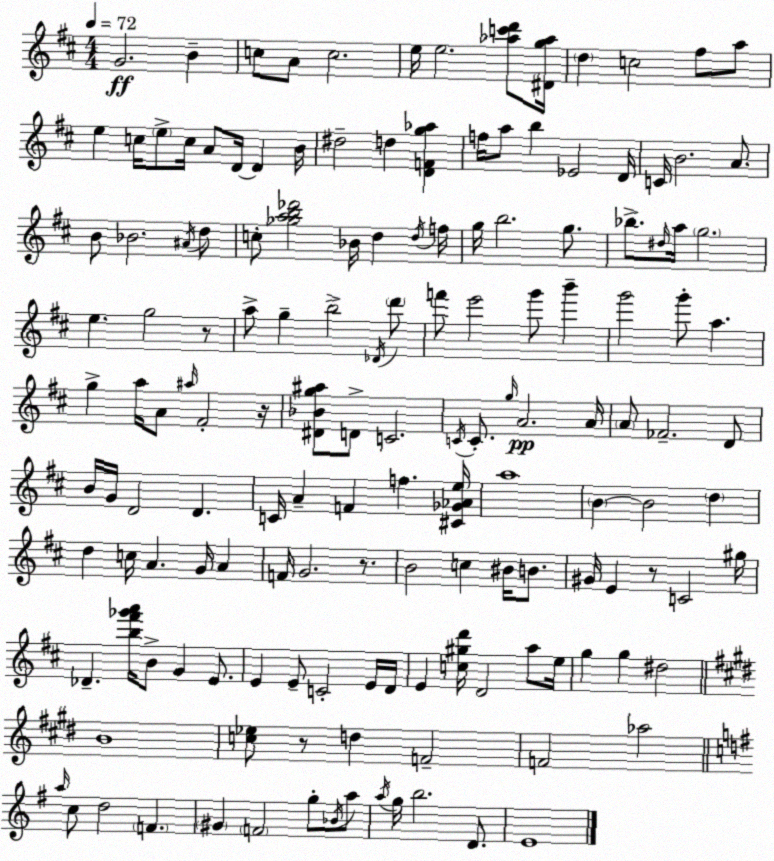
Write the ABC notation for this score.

X:1
T:
M:4/4
L:1/8
Q:1/4=72
K:D
!ff!G6 !tenuto!B2 | =c A =c6 | e/2 e6 [_a=c'd'] [^Dg_a]/2 | d2 =c4 f a |
e2 =c/2 !accent!e =c/2 A D/2- D2 B/2 | !tenuto!^d4 =d2 [=D=Fg_a]2 | =f/2 a b2 _E4 D/2 | =C/2 B6 A3/2 |
B _B6 {/^A/2} d | .=c [_gab_d']4 _B/2 =d2 {/=d/2} =f/2 | g/2 b6 g3/2 | !accent!_b3/2 {^d/2} a/2 g6 |
e3 g4 z | !accent!a !tenuto!g2 !accent!b4 {/_D/2} =d' | =f' e'4 g' !tenuto!b'2 | g'4 .g' a3 |
!accent!g2 a/2 A {^a/2} .F4 z/2 | [^D_Bg^a] !accent!=D =C6 | {/=C/2} .=C3/2 {g/2} !pp!A6 A/2 | A !tenuto!_F6 D |
B/2 G/2 D4 D3 | =C/2 !tenuto!A2 =F2 =f3 [^C_G_Ae]/2 | a8 | B2- B4 d2 |
d2 =c/2 A3 G/2 A2 | =F/2 G6 z3/2 | B4 =c2 ^B/2 =B3/2 | ^G/2 E2 z =C4 ^g/2 |
!tenuto!_D3 [bf'_g'a']/2 !accent!B =G2 E3/2 | E2 !tenuto!E .=C4 E/2 D/2 | E2 [=c^gd']/2 D4 a e/2 | g2 g2 ^d4 ||
K:E
B8 | [=c_e] z =d2 !tenuto!=F4 | =F4 _a4 ||
K:Em
{a/2} c d4 =F3 | ^G2 =F4 .=g {/_B/2} a | {/a/2} g/2 b6 D3/2 | E8 |]